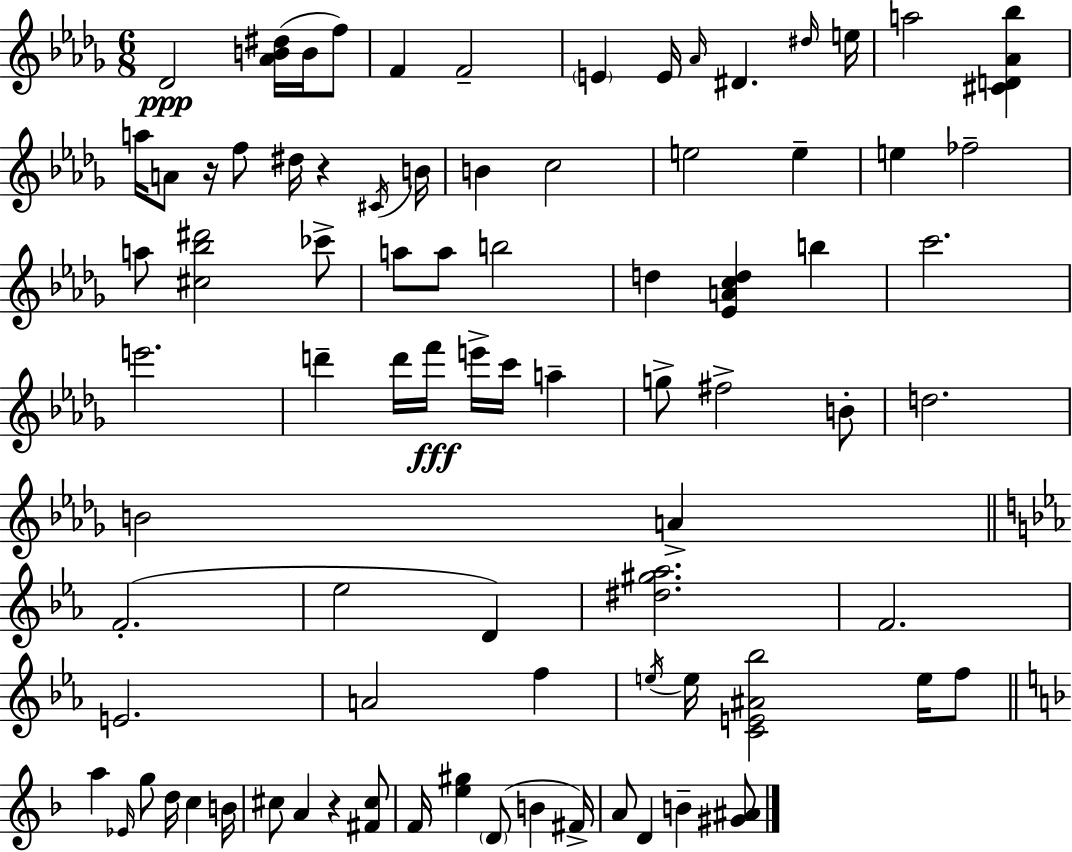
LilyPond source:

{
  \clef treble
  \numericTimeSignature
  \time 6/8
  \key bes \minor
  des'2\ppp <aes' b' dis''>16( b'16 f''8) | f'4 f'2-- | \parenthesize e'4 e'16 \grace { aes'16 } dis'4. \grace { dis''16 } e''16 | a''2 <cis' d' aes' bes''>4 | \break a''16 a'8 r16 f''8 dis''16 r4 \acciaccatura { cis'16 } b'16 | b'4 c''2 | e''2 e''4-- | e''4 fes''2-- | \break a''8 <cis'' bes'' dis'''>2 ces'''8-> | a''8 a''8 b''2 | d''4 <ees' a' c'' d''>4 b''4 | c'''2. | \break e'''2. | d'''4-- d'''16 f'''16\fff e'''16-> c'''16 a''4-- | g''8-> fis''2-> b'8-. | d''2. | \break b'2 a'4-> | \bar "||" \break \key ees \major f'2.-.( | ees''2 d'4) | <dis'' gis'' aes''>2. | f'2. | \break e'2. | a'2 f''4 | \acciaccatura { e''16 } e''16 <c' e' ais' bes''>2 e''16 f''8 | \bar "||" \break \key d \minor a''4 \grace { ees'16 } g''8 d''16 c''4 b'16 | cis''8 a'4 r4 <fis' cis''>8 | f'16 <e'' gis''>4 \parenthesize d'8( b'4 fis'16->) | a'8 d'4 b'4-- <gis' ais'>8 | \break \bar "|."
}